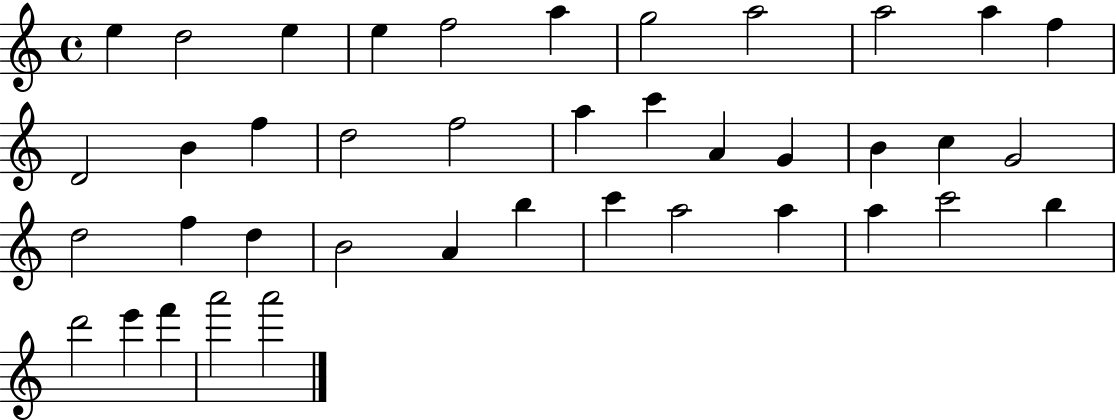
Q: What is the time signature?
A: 4/4